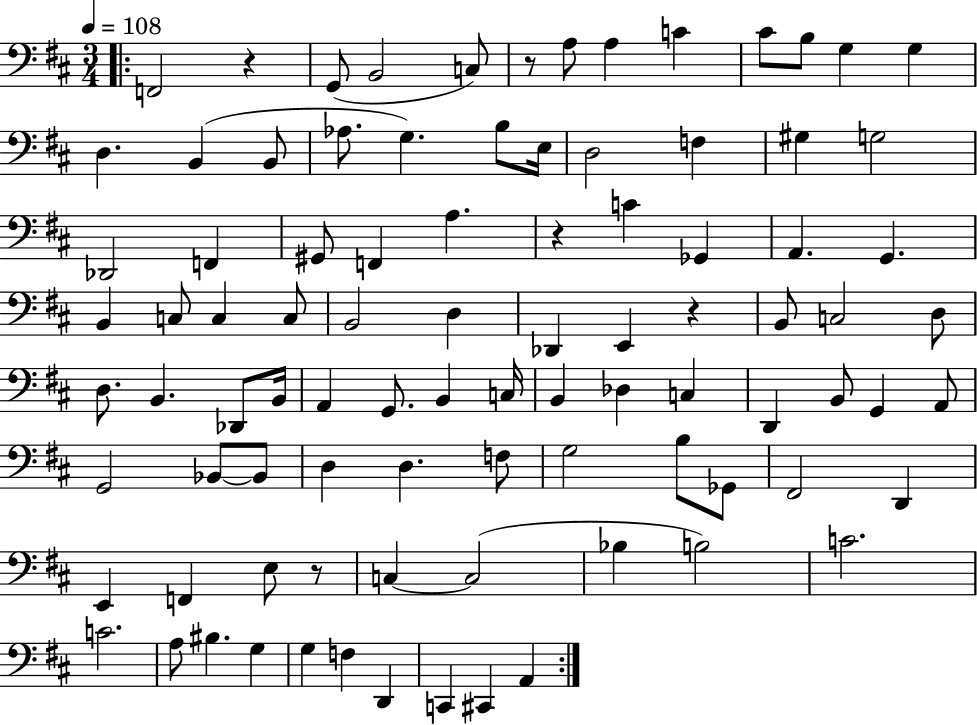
{
  \clef bass
  \numericTimeSignature
  \time 3/4
  \key d \major
  \tempo 4 = 108
  \repeat volta 2 { \bar ".|:" f,2 r4 | g,8( b,2 c8) | r8 a8 a4 c'4 | cis'8 b8 g4 g4 | \break d4. b,4( b,8 | aes8. g4.) b8 e16 | d2 f4 | gis4 g2 | \break des,2 f,4 | gis,8 f,4 a4. | r4 c'4 ges,4 | a,4. g,4. | \break b,4 c8 c4 c8 | b,2 d4 | des,4 e,4 r4 | b,8 c2 d8 | \break d8. b,4. des,8 b,16 | a,4 g,8. b,4 c16 | b,4 des4 c4 | d,4 b,8 g,4 a,8 | \break g,2 bes,8~ bes,8 | d4 d4. f8 | g2 b8 ges,8 | fis,2 d,4 | \break e,4 f,4 e8 r8 | c4~ c2( | bes4 b2) | c'2. | \break c'2. | a8 bis4. g4 | g4 f4 d,4 | c,4 cis,4 a,4 | \break }
}